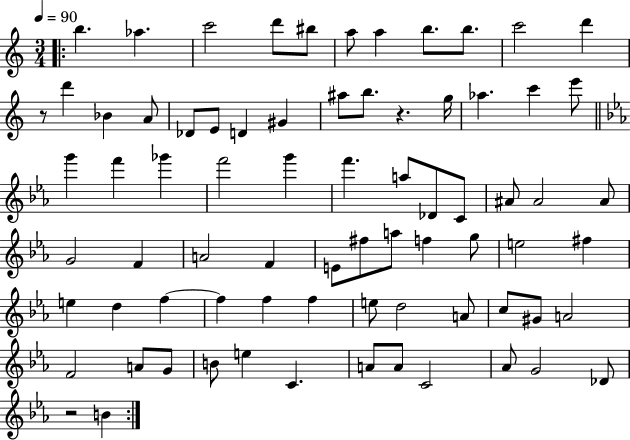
{
  \clef treble
  \numericTimeSignature
  \time 3/4
  \key c \major
  \tempo 4 = 90
  \repeat volta 2 { \bar ".|:" b''4. aes''4. | c'''2 d'''8 bis''8 | a''8 a''4 b''8. b''8. | c'''2 d'''4 | \break r8 d'''4 bes'4 a'8 | des'8 e'8 d'4 gis'4 | ais''8 b''8. r4. g''16 | aes''4. c'''4 e'''8 | \break \bar "||" \break \key c \minor g'''4 f'''4 ges'''4 | f'''2 g'''4 | f'''4. a''8 des'8 c'8 | ais'8 ais'2 ais'8 | \break g'2 f'4 | a'2 f'4 | e'8 fis''8 a''8 f''4 g''8 | e''2 fis''4 | \break e''4 d''4 f''4~ | f''4 f''4 f''4 | e''8 d''2 a'8 | c''8 gis'8 a'2 | \break f'2 a'8 g'8 | b'8 e''4 c'4. | a'8 a'8 c'2 | aes'8 g'2 des'8 | \break r2 b'4 | }
}